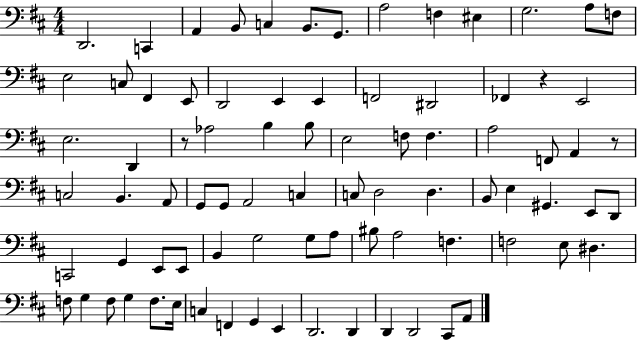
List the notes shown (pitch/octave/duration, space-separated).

D2/h. C2/q A2/q B2/e C3/q B2/e. G2/e. A3/h F3/q E#3/q G3/h. A3/e F3/e E3/h C3/e F#2/q E2/e D2/h E2/q E2/q F2/h D#2/h Fb2/q R/q E2/h E3/h. D2/q R/e Ab3/h B3/q B3/e E3/h F3/e F3/q. A3/h F2/e A2/q R/e C3/h B2/q. A2/e G2/e G2/e A2/h C3/q C3/e D3/h D3/q. B2/e E3/q G#2/q. E2/e D2/e C2/h G2/q E2/e E2/e B2/q G3/h G3/e A3/e B#3/e A3/h F3/q. F3/h E3/e D#3/q. F3/e G3/q F3/e G3/q F3/e. E3/s C3/q F2/q G2/q E2/q D2/h. D2/q D2/q D2/h C#2/e A2/e